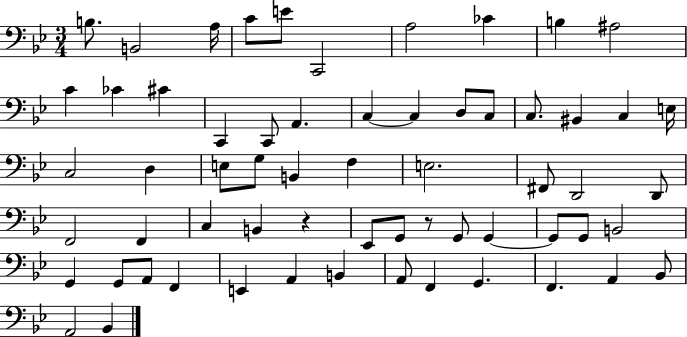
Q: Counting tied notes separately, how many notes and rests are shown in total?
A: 62